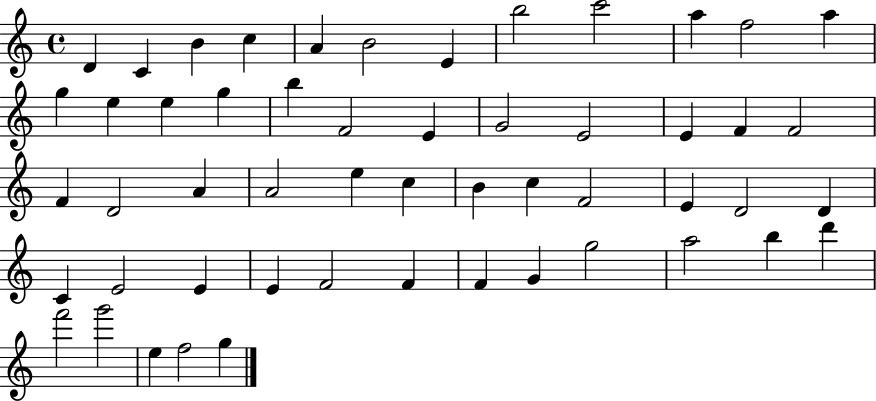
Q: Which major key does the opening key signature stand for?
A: C major